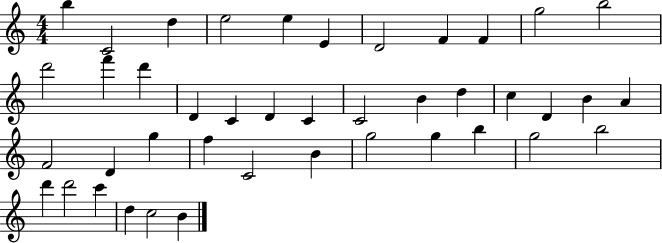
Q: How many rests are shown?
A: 0